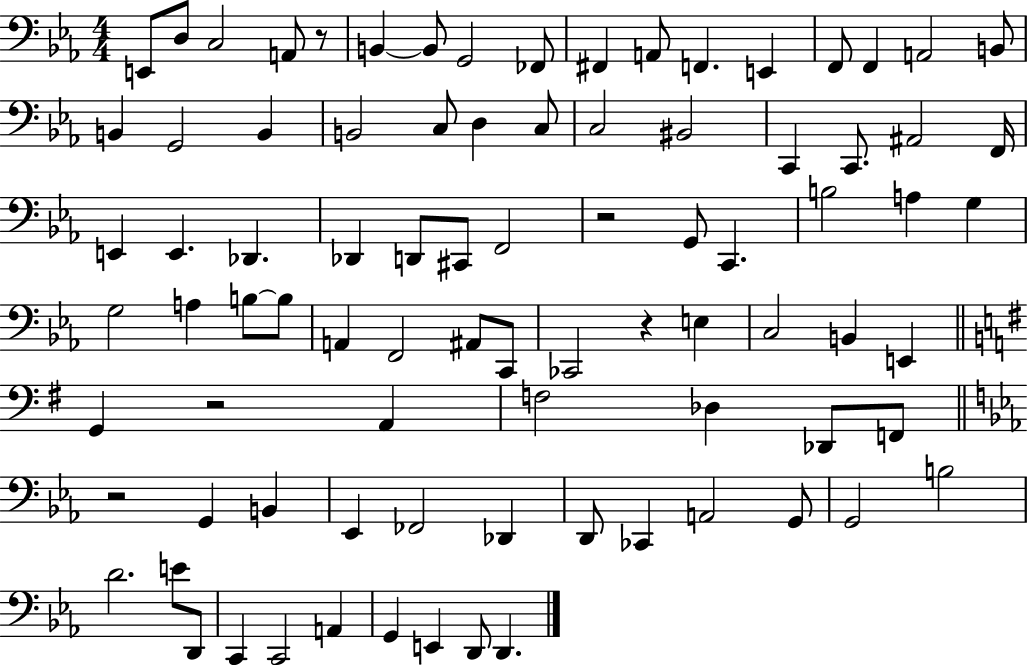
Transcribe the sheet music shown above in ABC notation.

X:1
T:
M:4/4
L:1/8
K:Eb clef=bass
=E,, D, C,4 =A,, z | =B,,2- =B,, G,,4 _F,, | ^F,,2 =A,, =F,,3 =E,,2 | F,, F,,2 =A,,4 =B,, |
=B,,2 G,,4 =B,,2 | =B,,4 C, D,2 C, | C,4 ^B,,4 | C,,2 C,,3/2 ^A,,4 F,,/2 |
=E,,2 =E,,3 _D,,3 | _D,,2 =D,, ^C,, F,,4 | z4 G,, C,,3 | =B,4 =A,2 G,2 |
G,4 =A,2 =B,- =B, | =A,,2 F,,4 ^A,, C,, | _C,,4 z2 =E,2 | C,4 =B,,2 =E,,2 ||
K:G clef=bass
G,,2 z4 A,,2 | =F,4 _D,2 _D,, =F,, ||
K:Cm clef=bass
z4 G,,2 =B,,2 | E,,2 _F,,4 _D,,2 | D,, _C,,2 =A,,4 G,, | G,,4 =B,4 |
D6 =E D,, | C,,2 C,,4 =A,,2 | G,,2 =E,,2 D,, D,,3 |]